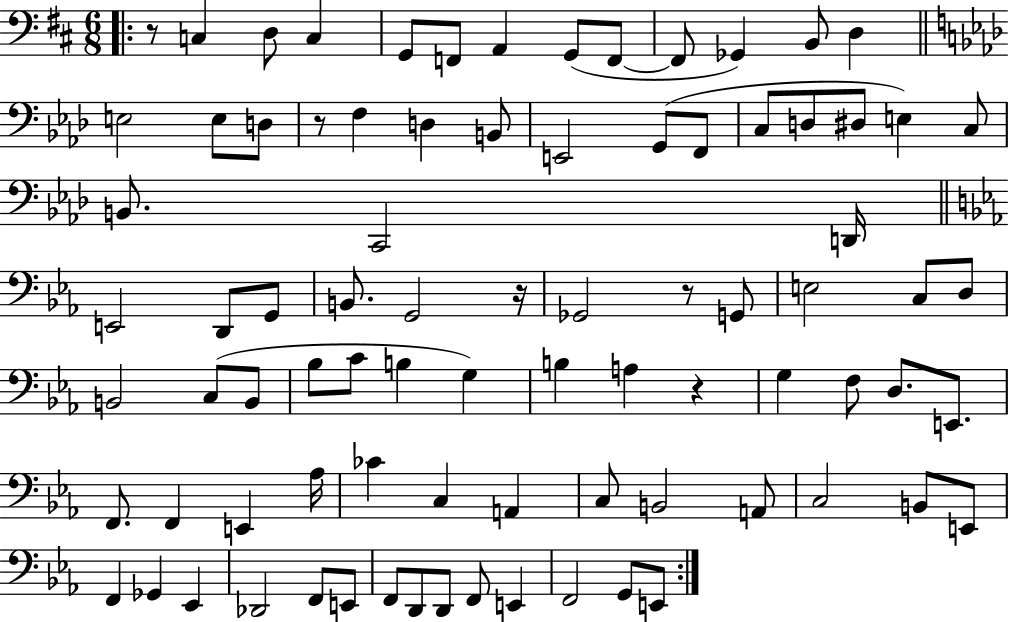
R/e C3/q D3/e C3/q G2/e F2/e A2/q G2/e F2/e F2/e Gb2/q B2/e D3/q E3/h E3/e D3/e R/e F3/q D3/q B2/e E2/h G2/e F2/e C3/e D3/e D#3/e E3/q C3/e B2/e. C2/h D2/s E2/h D2/e G2/e B2/e. G2/h R/s Gb2/h R/e G2/e E3/h C3/e D3/e B2/h C3/e B2/e Bb3/e C4/e B3/q G3/q B3/q A3/q R/q G3/q F3/e D3/e. E2/e. F2/e. F2/q E2/q Ab3/s Cb4/q C3/q A2/q C3/e B2/h A2/e C3/h B2/e E2/e F2/q Gb2/q Eb2/q Db2/h F2/e E2/e F2/e D2/e D2/e F2/e E2/q F2/h G2/e E2/e